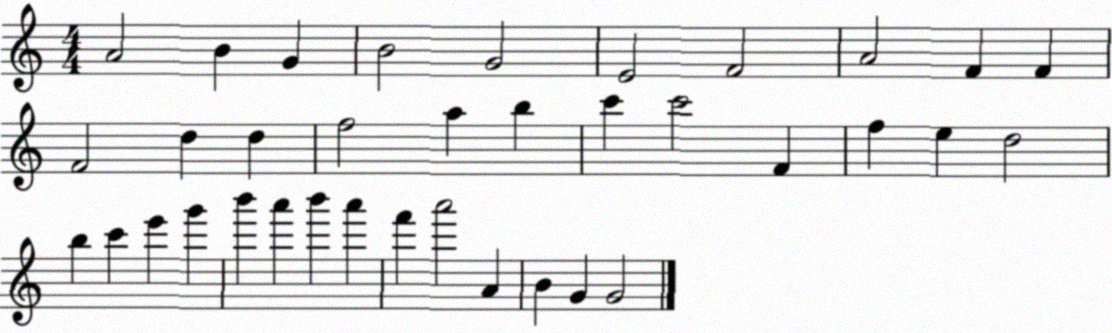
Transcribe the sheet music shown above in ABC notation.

X:1
T:
M:4/4
L:1/8
K:C
A4 B2 G2 | B4 G4 | E4 F4 | A4 F2 F2 |
F4 d2 d2 | f4 a2 b2 | c'2 c'4 F2 | f2 e2 d4 |
b2 c'2 e'2 g'2 | b'2 a'2 b'2 a'2 | f'2 a'4 A2 | B2 G2 G4 |]